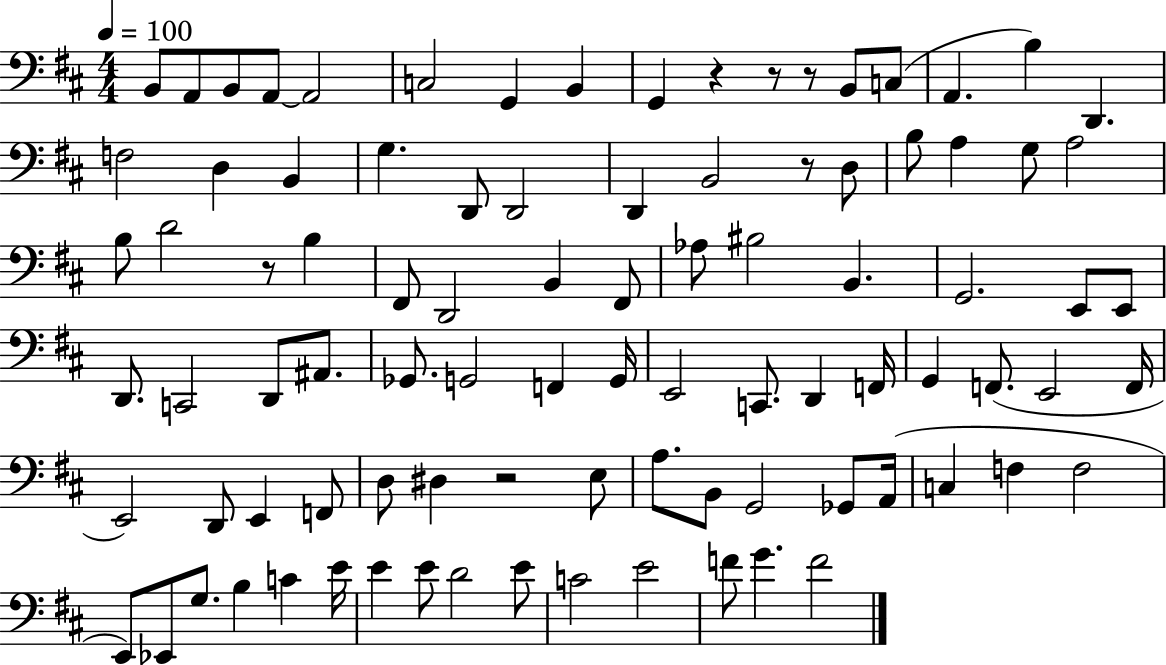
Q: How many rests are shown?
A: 6